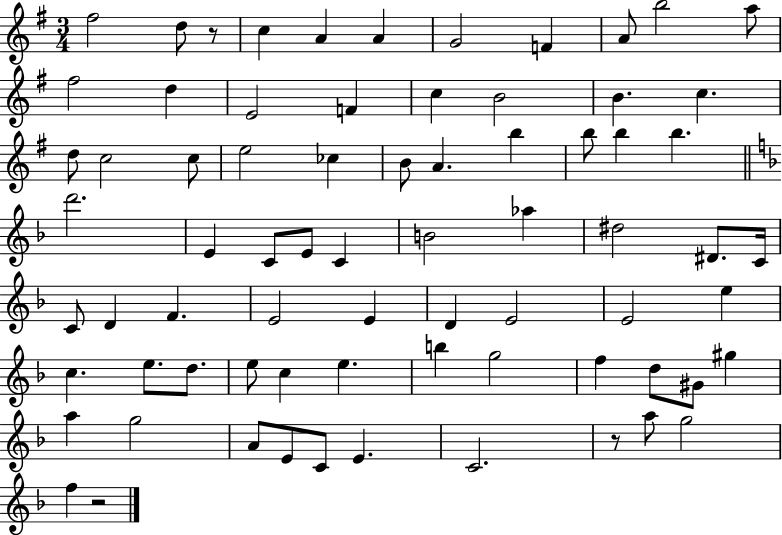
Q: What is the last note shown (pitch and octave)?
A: F5